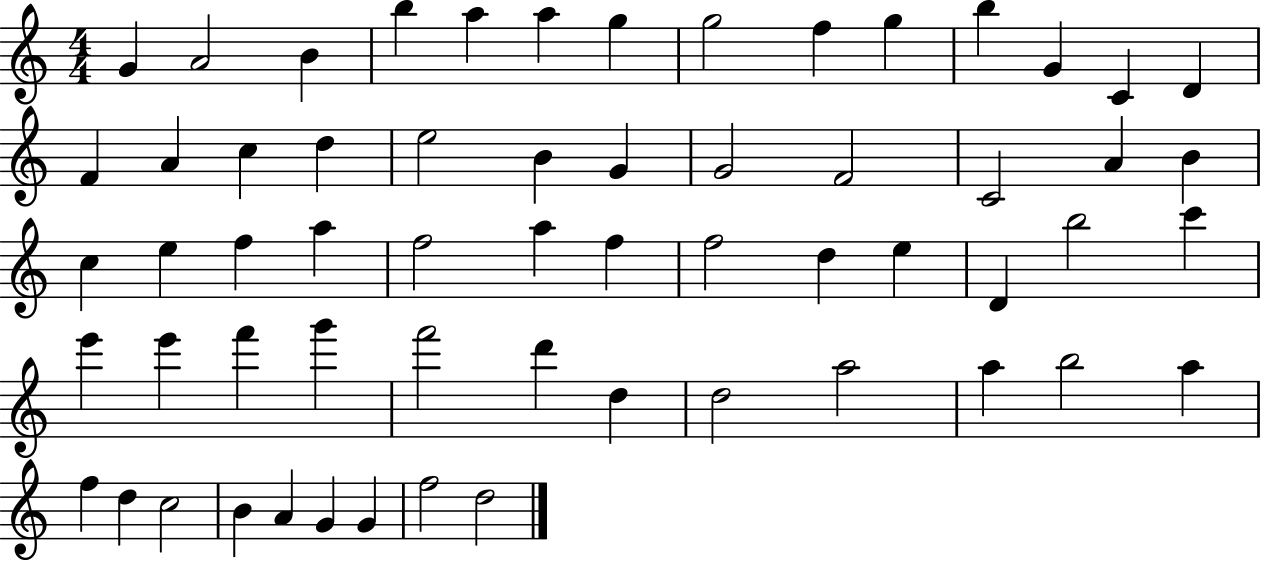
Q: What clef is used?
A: treble